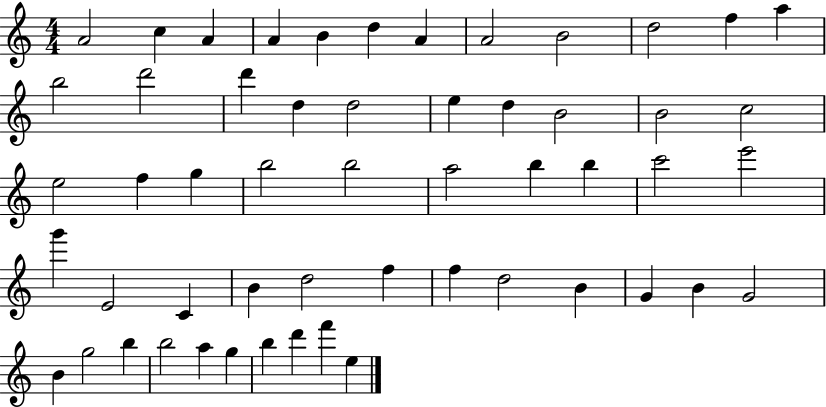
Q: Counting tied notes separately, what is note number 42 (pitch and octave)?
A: G4